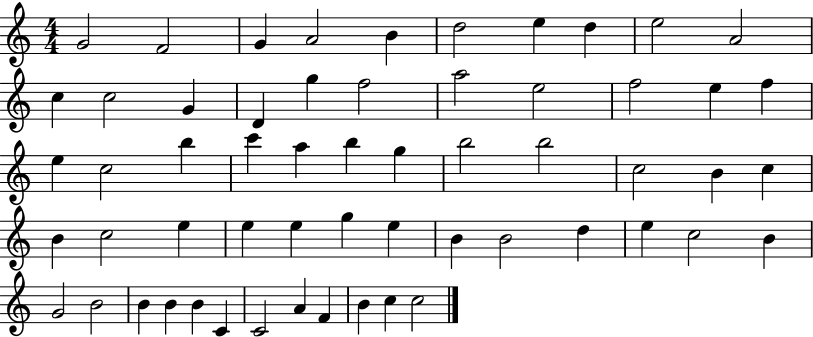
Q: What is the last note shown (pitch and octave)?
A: C5